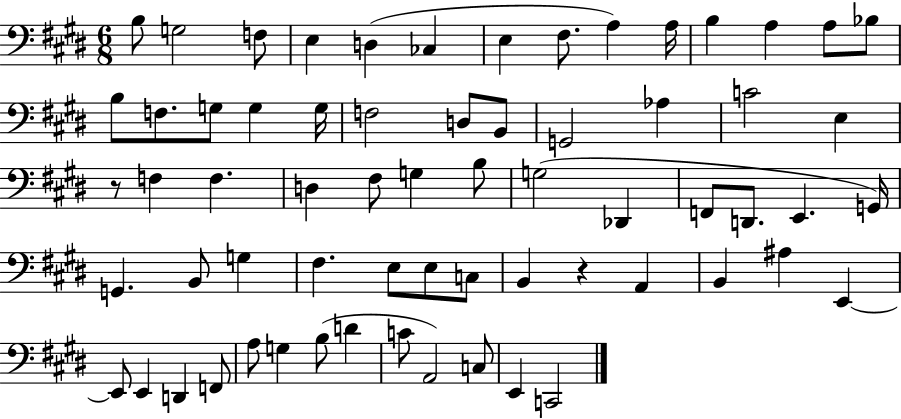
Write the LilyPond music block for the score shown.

{
  \clef bass
  \numericTimeSignature
  \time 6/8
  \key e \major
  b8 g2 f8 | e4 d4( ces4 | e4 fis8. a4) a16 | b4 a4 a8 bes8 | \break b8 f8. g8 g4 g16 | f2 d8 b,8 | g,2 aes4 | c'2 e4 | \break r8 f4 f4. | d4 fis8 g4 b8 | g2( des,4 | f,8 d,8. e,4. g,16) | \break g,4. b,8 g4 | fis4. e8 e8 c8 | b,4 r4 a,4 | b,4 ais4 e,4~ | \break e,8 e,4 d,4 f,8 | a8 g4 b8( d'4 | c'8 a,2) c8 | e,4 c,2 | \break \bar "|."
}